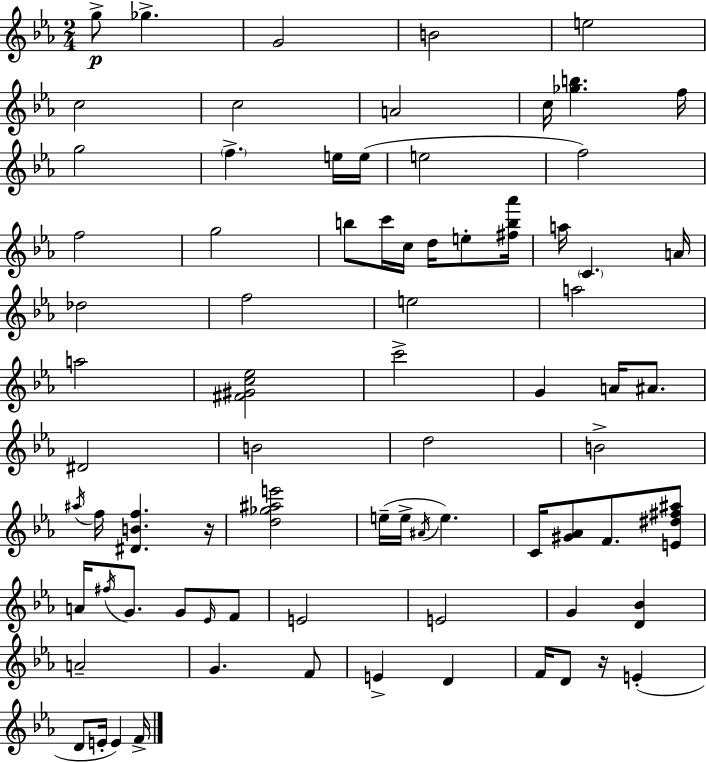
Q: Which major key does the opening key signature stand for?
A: Eb major